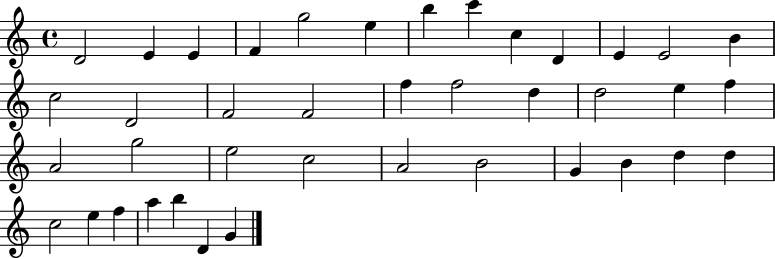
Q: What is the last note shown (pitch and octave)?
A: G4